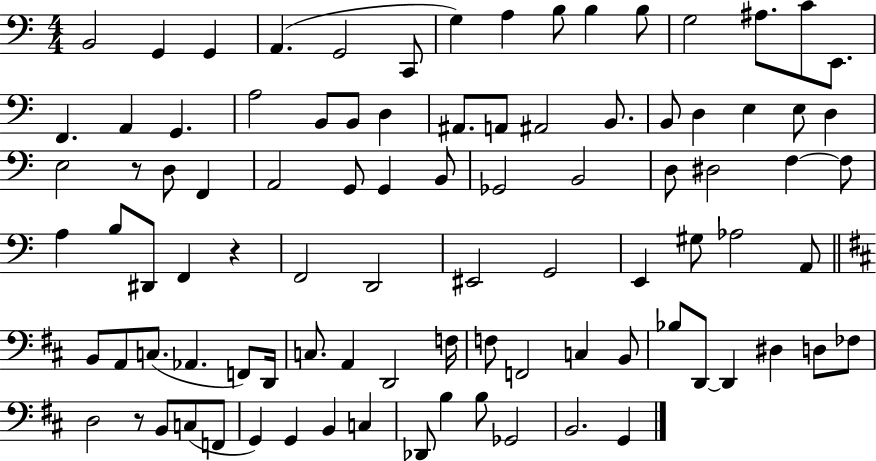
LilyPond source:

{
  \clef bass
  \numericTimeSignature
  \time 4/4
  \key c \major
  b,2 g,4 g,4 | a,4.( g,2 c,8 | g4) a4 b8 b4 b8 | g2 ais8. c'8 e,8. | \break f,4. a,4 g,4. | a2 b,8 b,8 d4 | ais,8. a,8 ais,2 b,8. | b,8 d4 e4 e8 d4 | \break e2 r8 d8 f,4 | a,2 g,8 g,4 b,8 | ges,2 b,2 | d8 dis2 f4~ f8 | \break a4 b8 dis,8 f,4 r4 | f,2 d,2 | eis,2 g,2 | e,4 gis8 aes2 a,8 | \break \bar "||" \break \key d \major b,8 a,8 c8.( aes,4. f,8) d,16 | c8. a,4 d,2 f16 | f8 f,2 c4 b,8 | bes8 d,8~ d,4 dis4 d8 fes8 | \break d2 r8 b,8 c8( f,8 | g,4) g,4 b,4 c4 | des,8 b4 b8 ges,2 | b,2. g,4 | \break \bar "|."
}